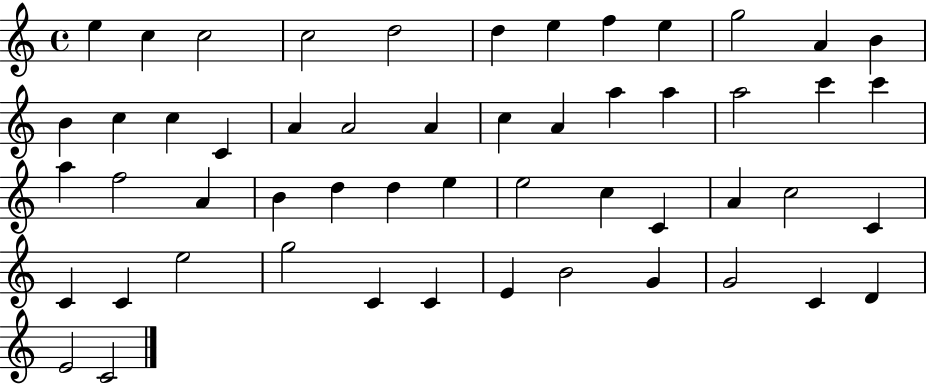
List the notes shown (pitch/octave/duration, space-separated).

E5/q C5/q C5/h C5/h D5/h D5/q E5/q F5/q E5/q G5/h A4/q B4/q B4/q C5/q C5/q C4/q A4/q A4/h A4/q C5/q A4/q A5/q A5/q A5/h C6/q C6/q A5/q F5/h A4/q B4/q D5/q D5/q E5/q E5/h C5/q C4/q A4/q C5/h C4/q C4/q C4/q E5/h G5/h C4/q C4/q E4/q B4/h G4/q G4/h C4/q D4/q E4/h C4/h